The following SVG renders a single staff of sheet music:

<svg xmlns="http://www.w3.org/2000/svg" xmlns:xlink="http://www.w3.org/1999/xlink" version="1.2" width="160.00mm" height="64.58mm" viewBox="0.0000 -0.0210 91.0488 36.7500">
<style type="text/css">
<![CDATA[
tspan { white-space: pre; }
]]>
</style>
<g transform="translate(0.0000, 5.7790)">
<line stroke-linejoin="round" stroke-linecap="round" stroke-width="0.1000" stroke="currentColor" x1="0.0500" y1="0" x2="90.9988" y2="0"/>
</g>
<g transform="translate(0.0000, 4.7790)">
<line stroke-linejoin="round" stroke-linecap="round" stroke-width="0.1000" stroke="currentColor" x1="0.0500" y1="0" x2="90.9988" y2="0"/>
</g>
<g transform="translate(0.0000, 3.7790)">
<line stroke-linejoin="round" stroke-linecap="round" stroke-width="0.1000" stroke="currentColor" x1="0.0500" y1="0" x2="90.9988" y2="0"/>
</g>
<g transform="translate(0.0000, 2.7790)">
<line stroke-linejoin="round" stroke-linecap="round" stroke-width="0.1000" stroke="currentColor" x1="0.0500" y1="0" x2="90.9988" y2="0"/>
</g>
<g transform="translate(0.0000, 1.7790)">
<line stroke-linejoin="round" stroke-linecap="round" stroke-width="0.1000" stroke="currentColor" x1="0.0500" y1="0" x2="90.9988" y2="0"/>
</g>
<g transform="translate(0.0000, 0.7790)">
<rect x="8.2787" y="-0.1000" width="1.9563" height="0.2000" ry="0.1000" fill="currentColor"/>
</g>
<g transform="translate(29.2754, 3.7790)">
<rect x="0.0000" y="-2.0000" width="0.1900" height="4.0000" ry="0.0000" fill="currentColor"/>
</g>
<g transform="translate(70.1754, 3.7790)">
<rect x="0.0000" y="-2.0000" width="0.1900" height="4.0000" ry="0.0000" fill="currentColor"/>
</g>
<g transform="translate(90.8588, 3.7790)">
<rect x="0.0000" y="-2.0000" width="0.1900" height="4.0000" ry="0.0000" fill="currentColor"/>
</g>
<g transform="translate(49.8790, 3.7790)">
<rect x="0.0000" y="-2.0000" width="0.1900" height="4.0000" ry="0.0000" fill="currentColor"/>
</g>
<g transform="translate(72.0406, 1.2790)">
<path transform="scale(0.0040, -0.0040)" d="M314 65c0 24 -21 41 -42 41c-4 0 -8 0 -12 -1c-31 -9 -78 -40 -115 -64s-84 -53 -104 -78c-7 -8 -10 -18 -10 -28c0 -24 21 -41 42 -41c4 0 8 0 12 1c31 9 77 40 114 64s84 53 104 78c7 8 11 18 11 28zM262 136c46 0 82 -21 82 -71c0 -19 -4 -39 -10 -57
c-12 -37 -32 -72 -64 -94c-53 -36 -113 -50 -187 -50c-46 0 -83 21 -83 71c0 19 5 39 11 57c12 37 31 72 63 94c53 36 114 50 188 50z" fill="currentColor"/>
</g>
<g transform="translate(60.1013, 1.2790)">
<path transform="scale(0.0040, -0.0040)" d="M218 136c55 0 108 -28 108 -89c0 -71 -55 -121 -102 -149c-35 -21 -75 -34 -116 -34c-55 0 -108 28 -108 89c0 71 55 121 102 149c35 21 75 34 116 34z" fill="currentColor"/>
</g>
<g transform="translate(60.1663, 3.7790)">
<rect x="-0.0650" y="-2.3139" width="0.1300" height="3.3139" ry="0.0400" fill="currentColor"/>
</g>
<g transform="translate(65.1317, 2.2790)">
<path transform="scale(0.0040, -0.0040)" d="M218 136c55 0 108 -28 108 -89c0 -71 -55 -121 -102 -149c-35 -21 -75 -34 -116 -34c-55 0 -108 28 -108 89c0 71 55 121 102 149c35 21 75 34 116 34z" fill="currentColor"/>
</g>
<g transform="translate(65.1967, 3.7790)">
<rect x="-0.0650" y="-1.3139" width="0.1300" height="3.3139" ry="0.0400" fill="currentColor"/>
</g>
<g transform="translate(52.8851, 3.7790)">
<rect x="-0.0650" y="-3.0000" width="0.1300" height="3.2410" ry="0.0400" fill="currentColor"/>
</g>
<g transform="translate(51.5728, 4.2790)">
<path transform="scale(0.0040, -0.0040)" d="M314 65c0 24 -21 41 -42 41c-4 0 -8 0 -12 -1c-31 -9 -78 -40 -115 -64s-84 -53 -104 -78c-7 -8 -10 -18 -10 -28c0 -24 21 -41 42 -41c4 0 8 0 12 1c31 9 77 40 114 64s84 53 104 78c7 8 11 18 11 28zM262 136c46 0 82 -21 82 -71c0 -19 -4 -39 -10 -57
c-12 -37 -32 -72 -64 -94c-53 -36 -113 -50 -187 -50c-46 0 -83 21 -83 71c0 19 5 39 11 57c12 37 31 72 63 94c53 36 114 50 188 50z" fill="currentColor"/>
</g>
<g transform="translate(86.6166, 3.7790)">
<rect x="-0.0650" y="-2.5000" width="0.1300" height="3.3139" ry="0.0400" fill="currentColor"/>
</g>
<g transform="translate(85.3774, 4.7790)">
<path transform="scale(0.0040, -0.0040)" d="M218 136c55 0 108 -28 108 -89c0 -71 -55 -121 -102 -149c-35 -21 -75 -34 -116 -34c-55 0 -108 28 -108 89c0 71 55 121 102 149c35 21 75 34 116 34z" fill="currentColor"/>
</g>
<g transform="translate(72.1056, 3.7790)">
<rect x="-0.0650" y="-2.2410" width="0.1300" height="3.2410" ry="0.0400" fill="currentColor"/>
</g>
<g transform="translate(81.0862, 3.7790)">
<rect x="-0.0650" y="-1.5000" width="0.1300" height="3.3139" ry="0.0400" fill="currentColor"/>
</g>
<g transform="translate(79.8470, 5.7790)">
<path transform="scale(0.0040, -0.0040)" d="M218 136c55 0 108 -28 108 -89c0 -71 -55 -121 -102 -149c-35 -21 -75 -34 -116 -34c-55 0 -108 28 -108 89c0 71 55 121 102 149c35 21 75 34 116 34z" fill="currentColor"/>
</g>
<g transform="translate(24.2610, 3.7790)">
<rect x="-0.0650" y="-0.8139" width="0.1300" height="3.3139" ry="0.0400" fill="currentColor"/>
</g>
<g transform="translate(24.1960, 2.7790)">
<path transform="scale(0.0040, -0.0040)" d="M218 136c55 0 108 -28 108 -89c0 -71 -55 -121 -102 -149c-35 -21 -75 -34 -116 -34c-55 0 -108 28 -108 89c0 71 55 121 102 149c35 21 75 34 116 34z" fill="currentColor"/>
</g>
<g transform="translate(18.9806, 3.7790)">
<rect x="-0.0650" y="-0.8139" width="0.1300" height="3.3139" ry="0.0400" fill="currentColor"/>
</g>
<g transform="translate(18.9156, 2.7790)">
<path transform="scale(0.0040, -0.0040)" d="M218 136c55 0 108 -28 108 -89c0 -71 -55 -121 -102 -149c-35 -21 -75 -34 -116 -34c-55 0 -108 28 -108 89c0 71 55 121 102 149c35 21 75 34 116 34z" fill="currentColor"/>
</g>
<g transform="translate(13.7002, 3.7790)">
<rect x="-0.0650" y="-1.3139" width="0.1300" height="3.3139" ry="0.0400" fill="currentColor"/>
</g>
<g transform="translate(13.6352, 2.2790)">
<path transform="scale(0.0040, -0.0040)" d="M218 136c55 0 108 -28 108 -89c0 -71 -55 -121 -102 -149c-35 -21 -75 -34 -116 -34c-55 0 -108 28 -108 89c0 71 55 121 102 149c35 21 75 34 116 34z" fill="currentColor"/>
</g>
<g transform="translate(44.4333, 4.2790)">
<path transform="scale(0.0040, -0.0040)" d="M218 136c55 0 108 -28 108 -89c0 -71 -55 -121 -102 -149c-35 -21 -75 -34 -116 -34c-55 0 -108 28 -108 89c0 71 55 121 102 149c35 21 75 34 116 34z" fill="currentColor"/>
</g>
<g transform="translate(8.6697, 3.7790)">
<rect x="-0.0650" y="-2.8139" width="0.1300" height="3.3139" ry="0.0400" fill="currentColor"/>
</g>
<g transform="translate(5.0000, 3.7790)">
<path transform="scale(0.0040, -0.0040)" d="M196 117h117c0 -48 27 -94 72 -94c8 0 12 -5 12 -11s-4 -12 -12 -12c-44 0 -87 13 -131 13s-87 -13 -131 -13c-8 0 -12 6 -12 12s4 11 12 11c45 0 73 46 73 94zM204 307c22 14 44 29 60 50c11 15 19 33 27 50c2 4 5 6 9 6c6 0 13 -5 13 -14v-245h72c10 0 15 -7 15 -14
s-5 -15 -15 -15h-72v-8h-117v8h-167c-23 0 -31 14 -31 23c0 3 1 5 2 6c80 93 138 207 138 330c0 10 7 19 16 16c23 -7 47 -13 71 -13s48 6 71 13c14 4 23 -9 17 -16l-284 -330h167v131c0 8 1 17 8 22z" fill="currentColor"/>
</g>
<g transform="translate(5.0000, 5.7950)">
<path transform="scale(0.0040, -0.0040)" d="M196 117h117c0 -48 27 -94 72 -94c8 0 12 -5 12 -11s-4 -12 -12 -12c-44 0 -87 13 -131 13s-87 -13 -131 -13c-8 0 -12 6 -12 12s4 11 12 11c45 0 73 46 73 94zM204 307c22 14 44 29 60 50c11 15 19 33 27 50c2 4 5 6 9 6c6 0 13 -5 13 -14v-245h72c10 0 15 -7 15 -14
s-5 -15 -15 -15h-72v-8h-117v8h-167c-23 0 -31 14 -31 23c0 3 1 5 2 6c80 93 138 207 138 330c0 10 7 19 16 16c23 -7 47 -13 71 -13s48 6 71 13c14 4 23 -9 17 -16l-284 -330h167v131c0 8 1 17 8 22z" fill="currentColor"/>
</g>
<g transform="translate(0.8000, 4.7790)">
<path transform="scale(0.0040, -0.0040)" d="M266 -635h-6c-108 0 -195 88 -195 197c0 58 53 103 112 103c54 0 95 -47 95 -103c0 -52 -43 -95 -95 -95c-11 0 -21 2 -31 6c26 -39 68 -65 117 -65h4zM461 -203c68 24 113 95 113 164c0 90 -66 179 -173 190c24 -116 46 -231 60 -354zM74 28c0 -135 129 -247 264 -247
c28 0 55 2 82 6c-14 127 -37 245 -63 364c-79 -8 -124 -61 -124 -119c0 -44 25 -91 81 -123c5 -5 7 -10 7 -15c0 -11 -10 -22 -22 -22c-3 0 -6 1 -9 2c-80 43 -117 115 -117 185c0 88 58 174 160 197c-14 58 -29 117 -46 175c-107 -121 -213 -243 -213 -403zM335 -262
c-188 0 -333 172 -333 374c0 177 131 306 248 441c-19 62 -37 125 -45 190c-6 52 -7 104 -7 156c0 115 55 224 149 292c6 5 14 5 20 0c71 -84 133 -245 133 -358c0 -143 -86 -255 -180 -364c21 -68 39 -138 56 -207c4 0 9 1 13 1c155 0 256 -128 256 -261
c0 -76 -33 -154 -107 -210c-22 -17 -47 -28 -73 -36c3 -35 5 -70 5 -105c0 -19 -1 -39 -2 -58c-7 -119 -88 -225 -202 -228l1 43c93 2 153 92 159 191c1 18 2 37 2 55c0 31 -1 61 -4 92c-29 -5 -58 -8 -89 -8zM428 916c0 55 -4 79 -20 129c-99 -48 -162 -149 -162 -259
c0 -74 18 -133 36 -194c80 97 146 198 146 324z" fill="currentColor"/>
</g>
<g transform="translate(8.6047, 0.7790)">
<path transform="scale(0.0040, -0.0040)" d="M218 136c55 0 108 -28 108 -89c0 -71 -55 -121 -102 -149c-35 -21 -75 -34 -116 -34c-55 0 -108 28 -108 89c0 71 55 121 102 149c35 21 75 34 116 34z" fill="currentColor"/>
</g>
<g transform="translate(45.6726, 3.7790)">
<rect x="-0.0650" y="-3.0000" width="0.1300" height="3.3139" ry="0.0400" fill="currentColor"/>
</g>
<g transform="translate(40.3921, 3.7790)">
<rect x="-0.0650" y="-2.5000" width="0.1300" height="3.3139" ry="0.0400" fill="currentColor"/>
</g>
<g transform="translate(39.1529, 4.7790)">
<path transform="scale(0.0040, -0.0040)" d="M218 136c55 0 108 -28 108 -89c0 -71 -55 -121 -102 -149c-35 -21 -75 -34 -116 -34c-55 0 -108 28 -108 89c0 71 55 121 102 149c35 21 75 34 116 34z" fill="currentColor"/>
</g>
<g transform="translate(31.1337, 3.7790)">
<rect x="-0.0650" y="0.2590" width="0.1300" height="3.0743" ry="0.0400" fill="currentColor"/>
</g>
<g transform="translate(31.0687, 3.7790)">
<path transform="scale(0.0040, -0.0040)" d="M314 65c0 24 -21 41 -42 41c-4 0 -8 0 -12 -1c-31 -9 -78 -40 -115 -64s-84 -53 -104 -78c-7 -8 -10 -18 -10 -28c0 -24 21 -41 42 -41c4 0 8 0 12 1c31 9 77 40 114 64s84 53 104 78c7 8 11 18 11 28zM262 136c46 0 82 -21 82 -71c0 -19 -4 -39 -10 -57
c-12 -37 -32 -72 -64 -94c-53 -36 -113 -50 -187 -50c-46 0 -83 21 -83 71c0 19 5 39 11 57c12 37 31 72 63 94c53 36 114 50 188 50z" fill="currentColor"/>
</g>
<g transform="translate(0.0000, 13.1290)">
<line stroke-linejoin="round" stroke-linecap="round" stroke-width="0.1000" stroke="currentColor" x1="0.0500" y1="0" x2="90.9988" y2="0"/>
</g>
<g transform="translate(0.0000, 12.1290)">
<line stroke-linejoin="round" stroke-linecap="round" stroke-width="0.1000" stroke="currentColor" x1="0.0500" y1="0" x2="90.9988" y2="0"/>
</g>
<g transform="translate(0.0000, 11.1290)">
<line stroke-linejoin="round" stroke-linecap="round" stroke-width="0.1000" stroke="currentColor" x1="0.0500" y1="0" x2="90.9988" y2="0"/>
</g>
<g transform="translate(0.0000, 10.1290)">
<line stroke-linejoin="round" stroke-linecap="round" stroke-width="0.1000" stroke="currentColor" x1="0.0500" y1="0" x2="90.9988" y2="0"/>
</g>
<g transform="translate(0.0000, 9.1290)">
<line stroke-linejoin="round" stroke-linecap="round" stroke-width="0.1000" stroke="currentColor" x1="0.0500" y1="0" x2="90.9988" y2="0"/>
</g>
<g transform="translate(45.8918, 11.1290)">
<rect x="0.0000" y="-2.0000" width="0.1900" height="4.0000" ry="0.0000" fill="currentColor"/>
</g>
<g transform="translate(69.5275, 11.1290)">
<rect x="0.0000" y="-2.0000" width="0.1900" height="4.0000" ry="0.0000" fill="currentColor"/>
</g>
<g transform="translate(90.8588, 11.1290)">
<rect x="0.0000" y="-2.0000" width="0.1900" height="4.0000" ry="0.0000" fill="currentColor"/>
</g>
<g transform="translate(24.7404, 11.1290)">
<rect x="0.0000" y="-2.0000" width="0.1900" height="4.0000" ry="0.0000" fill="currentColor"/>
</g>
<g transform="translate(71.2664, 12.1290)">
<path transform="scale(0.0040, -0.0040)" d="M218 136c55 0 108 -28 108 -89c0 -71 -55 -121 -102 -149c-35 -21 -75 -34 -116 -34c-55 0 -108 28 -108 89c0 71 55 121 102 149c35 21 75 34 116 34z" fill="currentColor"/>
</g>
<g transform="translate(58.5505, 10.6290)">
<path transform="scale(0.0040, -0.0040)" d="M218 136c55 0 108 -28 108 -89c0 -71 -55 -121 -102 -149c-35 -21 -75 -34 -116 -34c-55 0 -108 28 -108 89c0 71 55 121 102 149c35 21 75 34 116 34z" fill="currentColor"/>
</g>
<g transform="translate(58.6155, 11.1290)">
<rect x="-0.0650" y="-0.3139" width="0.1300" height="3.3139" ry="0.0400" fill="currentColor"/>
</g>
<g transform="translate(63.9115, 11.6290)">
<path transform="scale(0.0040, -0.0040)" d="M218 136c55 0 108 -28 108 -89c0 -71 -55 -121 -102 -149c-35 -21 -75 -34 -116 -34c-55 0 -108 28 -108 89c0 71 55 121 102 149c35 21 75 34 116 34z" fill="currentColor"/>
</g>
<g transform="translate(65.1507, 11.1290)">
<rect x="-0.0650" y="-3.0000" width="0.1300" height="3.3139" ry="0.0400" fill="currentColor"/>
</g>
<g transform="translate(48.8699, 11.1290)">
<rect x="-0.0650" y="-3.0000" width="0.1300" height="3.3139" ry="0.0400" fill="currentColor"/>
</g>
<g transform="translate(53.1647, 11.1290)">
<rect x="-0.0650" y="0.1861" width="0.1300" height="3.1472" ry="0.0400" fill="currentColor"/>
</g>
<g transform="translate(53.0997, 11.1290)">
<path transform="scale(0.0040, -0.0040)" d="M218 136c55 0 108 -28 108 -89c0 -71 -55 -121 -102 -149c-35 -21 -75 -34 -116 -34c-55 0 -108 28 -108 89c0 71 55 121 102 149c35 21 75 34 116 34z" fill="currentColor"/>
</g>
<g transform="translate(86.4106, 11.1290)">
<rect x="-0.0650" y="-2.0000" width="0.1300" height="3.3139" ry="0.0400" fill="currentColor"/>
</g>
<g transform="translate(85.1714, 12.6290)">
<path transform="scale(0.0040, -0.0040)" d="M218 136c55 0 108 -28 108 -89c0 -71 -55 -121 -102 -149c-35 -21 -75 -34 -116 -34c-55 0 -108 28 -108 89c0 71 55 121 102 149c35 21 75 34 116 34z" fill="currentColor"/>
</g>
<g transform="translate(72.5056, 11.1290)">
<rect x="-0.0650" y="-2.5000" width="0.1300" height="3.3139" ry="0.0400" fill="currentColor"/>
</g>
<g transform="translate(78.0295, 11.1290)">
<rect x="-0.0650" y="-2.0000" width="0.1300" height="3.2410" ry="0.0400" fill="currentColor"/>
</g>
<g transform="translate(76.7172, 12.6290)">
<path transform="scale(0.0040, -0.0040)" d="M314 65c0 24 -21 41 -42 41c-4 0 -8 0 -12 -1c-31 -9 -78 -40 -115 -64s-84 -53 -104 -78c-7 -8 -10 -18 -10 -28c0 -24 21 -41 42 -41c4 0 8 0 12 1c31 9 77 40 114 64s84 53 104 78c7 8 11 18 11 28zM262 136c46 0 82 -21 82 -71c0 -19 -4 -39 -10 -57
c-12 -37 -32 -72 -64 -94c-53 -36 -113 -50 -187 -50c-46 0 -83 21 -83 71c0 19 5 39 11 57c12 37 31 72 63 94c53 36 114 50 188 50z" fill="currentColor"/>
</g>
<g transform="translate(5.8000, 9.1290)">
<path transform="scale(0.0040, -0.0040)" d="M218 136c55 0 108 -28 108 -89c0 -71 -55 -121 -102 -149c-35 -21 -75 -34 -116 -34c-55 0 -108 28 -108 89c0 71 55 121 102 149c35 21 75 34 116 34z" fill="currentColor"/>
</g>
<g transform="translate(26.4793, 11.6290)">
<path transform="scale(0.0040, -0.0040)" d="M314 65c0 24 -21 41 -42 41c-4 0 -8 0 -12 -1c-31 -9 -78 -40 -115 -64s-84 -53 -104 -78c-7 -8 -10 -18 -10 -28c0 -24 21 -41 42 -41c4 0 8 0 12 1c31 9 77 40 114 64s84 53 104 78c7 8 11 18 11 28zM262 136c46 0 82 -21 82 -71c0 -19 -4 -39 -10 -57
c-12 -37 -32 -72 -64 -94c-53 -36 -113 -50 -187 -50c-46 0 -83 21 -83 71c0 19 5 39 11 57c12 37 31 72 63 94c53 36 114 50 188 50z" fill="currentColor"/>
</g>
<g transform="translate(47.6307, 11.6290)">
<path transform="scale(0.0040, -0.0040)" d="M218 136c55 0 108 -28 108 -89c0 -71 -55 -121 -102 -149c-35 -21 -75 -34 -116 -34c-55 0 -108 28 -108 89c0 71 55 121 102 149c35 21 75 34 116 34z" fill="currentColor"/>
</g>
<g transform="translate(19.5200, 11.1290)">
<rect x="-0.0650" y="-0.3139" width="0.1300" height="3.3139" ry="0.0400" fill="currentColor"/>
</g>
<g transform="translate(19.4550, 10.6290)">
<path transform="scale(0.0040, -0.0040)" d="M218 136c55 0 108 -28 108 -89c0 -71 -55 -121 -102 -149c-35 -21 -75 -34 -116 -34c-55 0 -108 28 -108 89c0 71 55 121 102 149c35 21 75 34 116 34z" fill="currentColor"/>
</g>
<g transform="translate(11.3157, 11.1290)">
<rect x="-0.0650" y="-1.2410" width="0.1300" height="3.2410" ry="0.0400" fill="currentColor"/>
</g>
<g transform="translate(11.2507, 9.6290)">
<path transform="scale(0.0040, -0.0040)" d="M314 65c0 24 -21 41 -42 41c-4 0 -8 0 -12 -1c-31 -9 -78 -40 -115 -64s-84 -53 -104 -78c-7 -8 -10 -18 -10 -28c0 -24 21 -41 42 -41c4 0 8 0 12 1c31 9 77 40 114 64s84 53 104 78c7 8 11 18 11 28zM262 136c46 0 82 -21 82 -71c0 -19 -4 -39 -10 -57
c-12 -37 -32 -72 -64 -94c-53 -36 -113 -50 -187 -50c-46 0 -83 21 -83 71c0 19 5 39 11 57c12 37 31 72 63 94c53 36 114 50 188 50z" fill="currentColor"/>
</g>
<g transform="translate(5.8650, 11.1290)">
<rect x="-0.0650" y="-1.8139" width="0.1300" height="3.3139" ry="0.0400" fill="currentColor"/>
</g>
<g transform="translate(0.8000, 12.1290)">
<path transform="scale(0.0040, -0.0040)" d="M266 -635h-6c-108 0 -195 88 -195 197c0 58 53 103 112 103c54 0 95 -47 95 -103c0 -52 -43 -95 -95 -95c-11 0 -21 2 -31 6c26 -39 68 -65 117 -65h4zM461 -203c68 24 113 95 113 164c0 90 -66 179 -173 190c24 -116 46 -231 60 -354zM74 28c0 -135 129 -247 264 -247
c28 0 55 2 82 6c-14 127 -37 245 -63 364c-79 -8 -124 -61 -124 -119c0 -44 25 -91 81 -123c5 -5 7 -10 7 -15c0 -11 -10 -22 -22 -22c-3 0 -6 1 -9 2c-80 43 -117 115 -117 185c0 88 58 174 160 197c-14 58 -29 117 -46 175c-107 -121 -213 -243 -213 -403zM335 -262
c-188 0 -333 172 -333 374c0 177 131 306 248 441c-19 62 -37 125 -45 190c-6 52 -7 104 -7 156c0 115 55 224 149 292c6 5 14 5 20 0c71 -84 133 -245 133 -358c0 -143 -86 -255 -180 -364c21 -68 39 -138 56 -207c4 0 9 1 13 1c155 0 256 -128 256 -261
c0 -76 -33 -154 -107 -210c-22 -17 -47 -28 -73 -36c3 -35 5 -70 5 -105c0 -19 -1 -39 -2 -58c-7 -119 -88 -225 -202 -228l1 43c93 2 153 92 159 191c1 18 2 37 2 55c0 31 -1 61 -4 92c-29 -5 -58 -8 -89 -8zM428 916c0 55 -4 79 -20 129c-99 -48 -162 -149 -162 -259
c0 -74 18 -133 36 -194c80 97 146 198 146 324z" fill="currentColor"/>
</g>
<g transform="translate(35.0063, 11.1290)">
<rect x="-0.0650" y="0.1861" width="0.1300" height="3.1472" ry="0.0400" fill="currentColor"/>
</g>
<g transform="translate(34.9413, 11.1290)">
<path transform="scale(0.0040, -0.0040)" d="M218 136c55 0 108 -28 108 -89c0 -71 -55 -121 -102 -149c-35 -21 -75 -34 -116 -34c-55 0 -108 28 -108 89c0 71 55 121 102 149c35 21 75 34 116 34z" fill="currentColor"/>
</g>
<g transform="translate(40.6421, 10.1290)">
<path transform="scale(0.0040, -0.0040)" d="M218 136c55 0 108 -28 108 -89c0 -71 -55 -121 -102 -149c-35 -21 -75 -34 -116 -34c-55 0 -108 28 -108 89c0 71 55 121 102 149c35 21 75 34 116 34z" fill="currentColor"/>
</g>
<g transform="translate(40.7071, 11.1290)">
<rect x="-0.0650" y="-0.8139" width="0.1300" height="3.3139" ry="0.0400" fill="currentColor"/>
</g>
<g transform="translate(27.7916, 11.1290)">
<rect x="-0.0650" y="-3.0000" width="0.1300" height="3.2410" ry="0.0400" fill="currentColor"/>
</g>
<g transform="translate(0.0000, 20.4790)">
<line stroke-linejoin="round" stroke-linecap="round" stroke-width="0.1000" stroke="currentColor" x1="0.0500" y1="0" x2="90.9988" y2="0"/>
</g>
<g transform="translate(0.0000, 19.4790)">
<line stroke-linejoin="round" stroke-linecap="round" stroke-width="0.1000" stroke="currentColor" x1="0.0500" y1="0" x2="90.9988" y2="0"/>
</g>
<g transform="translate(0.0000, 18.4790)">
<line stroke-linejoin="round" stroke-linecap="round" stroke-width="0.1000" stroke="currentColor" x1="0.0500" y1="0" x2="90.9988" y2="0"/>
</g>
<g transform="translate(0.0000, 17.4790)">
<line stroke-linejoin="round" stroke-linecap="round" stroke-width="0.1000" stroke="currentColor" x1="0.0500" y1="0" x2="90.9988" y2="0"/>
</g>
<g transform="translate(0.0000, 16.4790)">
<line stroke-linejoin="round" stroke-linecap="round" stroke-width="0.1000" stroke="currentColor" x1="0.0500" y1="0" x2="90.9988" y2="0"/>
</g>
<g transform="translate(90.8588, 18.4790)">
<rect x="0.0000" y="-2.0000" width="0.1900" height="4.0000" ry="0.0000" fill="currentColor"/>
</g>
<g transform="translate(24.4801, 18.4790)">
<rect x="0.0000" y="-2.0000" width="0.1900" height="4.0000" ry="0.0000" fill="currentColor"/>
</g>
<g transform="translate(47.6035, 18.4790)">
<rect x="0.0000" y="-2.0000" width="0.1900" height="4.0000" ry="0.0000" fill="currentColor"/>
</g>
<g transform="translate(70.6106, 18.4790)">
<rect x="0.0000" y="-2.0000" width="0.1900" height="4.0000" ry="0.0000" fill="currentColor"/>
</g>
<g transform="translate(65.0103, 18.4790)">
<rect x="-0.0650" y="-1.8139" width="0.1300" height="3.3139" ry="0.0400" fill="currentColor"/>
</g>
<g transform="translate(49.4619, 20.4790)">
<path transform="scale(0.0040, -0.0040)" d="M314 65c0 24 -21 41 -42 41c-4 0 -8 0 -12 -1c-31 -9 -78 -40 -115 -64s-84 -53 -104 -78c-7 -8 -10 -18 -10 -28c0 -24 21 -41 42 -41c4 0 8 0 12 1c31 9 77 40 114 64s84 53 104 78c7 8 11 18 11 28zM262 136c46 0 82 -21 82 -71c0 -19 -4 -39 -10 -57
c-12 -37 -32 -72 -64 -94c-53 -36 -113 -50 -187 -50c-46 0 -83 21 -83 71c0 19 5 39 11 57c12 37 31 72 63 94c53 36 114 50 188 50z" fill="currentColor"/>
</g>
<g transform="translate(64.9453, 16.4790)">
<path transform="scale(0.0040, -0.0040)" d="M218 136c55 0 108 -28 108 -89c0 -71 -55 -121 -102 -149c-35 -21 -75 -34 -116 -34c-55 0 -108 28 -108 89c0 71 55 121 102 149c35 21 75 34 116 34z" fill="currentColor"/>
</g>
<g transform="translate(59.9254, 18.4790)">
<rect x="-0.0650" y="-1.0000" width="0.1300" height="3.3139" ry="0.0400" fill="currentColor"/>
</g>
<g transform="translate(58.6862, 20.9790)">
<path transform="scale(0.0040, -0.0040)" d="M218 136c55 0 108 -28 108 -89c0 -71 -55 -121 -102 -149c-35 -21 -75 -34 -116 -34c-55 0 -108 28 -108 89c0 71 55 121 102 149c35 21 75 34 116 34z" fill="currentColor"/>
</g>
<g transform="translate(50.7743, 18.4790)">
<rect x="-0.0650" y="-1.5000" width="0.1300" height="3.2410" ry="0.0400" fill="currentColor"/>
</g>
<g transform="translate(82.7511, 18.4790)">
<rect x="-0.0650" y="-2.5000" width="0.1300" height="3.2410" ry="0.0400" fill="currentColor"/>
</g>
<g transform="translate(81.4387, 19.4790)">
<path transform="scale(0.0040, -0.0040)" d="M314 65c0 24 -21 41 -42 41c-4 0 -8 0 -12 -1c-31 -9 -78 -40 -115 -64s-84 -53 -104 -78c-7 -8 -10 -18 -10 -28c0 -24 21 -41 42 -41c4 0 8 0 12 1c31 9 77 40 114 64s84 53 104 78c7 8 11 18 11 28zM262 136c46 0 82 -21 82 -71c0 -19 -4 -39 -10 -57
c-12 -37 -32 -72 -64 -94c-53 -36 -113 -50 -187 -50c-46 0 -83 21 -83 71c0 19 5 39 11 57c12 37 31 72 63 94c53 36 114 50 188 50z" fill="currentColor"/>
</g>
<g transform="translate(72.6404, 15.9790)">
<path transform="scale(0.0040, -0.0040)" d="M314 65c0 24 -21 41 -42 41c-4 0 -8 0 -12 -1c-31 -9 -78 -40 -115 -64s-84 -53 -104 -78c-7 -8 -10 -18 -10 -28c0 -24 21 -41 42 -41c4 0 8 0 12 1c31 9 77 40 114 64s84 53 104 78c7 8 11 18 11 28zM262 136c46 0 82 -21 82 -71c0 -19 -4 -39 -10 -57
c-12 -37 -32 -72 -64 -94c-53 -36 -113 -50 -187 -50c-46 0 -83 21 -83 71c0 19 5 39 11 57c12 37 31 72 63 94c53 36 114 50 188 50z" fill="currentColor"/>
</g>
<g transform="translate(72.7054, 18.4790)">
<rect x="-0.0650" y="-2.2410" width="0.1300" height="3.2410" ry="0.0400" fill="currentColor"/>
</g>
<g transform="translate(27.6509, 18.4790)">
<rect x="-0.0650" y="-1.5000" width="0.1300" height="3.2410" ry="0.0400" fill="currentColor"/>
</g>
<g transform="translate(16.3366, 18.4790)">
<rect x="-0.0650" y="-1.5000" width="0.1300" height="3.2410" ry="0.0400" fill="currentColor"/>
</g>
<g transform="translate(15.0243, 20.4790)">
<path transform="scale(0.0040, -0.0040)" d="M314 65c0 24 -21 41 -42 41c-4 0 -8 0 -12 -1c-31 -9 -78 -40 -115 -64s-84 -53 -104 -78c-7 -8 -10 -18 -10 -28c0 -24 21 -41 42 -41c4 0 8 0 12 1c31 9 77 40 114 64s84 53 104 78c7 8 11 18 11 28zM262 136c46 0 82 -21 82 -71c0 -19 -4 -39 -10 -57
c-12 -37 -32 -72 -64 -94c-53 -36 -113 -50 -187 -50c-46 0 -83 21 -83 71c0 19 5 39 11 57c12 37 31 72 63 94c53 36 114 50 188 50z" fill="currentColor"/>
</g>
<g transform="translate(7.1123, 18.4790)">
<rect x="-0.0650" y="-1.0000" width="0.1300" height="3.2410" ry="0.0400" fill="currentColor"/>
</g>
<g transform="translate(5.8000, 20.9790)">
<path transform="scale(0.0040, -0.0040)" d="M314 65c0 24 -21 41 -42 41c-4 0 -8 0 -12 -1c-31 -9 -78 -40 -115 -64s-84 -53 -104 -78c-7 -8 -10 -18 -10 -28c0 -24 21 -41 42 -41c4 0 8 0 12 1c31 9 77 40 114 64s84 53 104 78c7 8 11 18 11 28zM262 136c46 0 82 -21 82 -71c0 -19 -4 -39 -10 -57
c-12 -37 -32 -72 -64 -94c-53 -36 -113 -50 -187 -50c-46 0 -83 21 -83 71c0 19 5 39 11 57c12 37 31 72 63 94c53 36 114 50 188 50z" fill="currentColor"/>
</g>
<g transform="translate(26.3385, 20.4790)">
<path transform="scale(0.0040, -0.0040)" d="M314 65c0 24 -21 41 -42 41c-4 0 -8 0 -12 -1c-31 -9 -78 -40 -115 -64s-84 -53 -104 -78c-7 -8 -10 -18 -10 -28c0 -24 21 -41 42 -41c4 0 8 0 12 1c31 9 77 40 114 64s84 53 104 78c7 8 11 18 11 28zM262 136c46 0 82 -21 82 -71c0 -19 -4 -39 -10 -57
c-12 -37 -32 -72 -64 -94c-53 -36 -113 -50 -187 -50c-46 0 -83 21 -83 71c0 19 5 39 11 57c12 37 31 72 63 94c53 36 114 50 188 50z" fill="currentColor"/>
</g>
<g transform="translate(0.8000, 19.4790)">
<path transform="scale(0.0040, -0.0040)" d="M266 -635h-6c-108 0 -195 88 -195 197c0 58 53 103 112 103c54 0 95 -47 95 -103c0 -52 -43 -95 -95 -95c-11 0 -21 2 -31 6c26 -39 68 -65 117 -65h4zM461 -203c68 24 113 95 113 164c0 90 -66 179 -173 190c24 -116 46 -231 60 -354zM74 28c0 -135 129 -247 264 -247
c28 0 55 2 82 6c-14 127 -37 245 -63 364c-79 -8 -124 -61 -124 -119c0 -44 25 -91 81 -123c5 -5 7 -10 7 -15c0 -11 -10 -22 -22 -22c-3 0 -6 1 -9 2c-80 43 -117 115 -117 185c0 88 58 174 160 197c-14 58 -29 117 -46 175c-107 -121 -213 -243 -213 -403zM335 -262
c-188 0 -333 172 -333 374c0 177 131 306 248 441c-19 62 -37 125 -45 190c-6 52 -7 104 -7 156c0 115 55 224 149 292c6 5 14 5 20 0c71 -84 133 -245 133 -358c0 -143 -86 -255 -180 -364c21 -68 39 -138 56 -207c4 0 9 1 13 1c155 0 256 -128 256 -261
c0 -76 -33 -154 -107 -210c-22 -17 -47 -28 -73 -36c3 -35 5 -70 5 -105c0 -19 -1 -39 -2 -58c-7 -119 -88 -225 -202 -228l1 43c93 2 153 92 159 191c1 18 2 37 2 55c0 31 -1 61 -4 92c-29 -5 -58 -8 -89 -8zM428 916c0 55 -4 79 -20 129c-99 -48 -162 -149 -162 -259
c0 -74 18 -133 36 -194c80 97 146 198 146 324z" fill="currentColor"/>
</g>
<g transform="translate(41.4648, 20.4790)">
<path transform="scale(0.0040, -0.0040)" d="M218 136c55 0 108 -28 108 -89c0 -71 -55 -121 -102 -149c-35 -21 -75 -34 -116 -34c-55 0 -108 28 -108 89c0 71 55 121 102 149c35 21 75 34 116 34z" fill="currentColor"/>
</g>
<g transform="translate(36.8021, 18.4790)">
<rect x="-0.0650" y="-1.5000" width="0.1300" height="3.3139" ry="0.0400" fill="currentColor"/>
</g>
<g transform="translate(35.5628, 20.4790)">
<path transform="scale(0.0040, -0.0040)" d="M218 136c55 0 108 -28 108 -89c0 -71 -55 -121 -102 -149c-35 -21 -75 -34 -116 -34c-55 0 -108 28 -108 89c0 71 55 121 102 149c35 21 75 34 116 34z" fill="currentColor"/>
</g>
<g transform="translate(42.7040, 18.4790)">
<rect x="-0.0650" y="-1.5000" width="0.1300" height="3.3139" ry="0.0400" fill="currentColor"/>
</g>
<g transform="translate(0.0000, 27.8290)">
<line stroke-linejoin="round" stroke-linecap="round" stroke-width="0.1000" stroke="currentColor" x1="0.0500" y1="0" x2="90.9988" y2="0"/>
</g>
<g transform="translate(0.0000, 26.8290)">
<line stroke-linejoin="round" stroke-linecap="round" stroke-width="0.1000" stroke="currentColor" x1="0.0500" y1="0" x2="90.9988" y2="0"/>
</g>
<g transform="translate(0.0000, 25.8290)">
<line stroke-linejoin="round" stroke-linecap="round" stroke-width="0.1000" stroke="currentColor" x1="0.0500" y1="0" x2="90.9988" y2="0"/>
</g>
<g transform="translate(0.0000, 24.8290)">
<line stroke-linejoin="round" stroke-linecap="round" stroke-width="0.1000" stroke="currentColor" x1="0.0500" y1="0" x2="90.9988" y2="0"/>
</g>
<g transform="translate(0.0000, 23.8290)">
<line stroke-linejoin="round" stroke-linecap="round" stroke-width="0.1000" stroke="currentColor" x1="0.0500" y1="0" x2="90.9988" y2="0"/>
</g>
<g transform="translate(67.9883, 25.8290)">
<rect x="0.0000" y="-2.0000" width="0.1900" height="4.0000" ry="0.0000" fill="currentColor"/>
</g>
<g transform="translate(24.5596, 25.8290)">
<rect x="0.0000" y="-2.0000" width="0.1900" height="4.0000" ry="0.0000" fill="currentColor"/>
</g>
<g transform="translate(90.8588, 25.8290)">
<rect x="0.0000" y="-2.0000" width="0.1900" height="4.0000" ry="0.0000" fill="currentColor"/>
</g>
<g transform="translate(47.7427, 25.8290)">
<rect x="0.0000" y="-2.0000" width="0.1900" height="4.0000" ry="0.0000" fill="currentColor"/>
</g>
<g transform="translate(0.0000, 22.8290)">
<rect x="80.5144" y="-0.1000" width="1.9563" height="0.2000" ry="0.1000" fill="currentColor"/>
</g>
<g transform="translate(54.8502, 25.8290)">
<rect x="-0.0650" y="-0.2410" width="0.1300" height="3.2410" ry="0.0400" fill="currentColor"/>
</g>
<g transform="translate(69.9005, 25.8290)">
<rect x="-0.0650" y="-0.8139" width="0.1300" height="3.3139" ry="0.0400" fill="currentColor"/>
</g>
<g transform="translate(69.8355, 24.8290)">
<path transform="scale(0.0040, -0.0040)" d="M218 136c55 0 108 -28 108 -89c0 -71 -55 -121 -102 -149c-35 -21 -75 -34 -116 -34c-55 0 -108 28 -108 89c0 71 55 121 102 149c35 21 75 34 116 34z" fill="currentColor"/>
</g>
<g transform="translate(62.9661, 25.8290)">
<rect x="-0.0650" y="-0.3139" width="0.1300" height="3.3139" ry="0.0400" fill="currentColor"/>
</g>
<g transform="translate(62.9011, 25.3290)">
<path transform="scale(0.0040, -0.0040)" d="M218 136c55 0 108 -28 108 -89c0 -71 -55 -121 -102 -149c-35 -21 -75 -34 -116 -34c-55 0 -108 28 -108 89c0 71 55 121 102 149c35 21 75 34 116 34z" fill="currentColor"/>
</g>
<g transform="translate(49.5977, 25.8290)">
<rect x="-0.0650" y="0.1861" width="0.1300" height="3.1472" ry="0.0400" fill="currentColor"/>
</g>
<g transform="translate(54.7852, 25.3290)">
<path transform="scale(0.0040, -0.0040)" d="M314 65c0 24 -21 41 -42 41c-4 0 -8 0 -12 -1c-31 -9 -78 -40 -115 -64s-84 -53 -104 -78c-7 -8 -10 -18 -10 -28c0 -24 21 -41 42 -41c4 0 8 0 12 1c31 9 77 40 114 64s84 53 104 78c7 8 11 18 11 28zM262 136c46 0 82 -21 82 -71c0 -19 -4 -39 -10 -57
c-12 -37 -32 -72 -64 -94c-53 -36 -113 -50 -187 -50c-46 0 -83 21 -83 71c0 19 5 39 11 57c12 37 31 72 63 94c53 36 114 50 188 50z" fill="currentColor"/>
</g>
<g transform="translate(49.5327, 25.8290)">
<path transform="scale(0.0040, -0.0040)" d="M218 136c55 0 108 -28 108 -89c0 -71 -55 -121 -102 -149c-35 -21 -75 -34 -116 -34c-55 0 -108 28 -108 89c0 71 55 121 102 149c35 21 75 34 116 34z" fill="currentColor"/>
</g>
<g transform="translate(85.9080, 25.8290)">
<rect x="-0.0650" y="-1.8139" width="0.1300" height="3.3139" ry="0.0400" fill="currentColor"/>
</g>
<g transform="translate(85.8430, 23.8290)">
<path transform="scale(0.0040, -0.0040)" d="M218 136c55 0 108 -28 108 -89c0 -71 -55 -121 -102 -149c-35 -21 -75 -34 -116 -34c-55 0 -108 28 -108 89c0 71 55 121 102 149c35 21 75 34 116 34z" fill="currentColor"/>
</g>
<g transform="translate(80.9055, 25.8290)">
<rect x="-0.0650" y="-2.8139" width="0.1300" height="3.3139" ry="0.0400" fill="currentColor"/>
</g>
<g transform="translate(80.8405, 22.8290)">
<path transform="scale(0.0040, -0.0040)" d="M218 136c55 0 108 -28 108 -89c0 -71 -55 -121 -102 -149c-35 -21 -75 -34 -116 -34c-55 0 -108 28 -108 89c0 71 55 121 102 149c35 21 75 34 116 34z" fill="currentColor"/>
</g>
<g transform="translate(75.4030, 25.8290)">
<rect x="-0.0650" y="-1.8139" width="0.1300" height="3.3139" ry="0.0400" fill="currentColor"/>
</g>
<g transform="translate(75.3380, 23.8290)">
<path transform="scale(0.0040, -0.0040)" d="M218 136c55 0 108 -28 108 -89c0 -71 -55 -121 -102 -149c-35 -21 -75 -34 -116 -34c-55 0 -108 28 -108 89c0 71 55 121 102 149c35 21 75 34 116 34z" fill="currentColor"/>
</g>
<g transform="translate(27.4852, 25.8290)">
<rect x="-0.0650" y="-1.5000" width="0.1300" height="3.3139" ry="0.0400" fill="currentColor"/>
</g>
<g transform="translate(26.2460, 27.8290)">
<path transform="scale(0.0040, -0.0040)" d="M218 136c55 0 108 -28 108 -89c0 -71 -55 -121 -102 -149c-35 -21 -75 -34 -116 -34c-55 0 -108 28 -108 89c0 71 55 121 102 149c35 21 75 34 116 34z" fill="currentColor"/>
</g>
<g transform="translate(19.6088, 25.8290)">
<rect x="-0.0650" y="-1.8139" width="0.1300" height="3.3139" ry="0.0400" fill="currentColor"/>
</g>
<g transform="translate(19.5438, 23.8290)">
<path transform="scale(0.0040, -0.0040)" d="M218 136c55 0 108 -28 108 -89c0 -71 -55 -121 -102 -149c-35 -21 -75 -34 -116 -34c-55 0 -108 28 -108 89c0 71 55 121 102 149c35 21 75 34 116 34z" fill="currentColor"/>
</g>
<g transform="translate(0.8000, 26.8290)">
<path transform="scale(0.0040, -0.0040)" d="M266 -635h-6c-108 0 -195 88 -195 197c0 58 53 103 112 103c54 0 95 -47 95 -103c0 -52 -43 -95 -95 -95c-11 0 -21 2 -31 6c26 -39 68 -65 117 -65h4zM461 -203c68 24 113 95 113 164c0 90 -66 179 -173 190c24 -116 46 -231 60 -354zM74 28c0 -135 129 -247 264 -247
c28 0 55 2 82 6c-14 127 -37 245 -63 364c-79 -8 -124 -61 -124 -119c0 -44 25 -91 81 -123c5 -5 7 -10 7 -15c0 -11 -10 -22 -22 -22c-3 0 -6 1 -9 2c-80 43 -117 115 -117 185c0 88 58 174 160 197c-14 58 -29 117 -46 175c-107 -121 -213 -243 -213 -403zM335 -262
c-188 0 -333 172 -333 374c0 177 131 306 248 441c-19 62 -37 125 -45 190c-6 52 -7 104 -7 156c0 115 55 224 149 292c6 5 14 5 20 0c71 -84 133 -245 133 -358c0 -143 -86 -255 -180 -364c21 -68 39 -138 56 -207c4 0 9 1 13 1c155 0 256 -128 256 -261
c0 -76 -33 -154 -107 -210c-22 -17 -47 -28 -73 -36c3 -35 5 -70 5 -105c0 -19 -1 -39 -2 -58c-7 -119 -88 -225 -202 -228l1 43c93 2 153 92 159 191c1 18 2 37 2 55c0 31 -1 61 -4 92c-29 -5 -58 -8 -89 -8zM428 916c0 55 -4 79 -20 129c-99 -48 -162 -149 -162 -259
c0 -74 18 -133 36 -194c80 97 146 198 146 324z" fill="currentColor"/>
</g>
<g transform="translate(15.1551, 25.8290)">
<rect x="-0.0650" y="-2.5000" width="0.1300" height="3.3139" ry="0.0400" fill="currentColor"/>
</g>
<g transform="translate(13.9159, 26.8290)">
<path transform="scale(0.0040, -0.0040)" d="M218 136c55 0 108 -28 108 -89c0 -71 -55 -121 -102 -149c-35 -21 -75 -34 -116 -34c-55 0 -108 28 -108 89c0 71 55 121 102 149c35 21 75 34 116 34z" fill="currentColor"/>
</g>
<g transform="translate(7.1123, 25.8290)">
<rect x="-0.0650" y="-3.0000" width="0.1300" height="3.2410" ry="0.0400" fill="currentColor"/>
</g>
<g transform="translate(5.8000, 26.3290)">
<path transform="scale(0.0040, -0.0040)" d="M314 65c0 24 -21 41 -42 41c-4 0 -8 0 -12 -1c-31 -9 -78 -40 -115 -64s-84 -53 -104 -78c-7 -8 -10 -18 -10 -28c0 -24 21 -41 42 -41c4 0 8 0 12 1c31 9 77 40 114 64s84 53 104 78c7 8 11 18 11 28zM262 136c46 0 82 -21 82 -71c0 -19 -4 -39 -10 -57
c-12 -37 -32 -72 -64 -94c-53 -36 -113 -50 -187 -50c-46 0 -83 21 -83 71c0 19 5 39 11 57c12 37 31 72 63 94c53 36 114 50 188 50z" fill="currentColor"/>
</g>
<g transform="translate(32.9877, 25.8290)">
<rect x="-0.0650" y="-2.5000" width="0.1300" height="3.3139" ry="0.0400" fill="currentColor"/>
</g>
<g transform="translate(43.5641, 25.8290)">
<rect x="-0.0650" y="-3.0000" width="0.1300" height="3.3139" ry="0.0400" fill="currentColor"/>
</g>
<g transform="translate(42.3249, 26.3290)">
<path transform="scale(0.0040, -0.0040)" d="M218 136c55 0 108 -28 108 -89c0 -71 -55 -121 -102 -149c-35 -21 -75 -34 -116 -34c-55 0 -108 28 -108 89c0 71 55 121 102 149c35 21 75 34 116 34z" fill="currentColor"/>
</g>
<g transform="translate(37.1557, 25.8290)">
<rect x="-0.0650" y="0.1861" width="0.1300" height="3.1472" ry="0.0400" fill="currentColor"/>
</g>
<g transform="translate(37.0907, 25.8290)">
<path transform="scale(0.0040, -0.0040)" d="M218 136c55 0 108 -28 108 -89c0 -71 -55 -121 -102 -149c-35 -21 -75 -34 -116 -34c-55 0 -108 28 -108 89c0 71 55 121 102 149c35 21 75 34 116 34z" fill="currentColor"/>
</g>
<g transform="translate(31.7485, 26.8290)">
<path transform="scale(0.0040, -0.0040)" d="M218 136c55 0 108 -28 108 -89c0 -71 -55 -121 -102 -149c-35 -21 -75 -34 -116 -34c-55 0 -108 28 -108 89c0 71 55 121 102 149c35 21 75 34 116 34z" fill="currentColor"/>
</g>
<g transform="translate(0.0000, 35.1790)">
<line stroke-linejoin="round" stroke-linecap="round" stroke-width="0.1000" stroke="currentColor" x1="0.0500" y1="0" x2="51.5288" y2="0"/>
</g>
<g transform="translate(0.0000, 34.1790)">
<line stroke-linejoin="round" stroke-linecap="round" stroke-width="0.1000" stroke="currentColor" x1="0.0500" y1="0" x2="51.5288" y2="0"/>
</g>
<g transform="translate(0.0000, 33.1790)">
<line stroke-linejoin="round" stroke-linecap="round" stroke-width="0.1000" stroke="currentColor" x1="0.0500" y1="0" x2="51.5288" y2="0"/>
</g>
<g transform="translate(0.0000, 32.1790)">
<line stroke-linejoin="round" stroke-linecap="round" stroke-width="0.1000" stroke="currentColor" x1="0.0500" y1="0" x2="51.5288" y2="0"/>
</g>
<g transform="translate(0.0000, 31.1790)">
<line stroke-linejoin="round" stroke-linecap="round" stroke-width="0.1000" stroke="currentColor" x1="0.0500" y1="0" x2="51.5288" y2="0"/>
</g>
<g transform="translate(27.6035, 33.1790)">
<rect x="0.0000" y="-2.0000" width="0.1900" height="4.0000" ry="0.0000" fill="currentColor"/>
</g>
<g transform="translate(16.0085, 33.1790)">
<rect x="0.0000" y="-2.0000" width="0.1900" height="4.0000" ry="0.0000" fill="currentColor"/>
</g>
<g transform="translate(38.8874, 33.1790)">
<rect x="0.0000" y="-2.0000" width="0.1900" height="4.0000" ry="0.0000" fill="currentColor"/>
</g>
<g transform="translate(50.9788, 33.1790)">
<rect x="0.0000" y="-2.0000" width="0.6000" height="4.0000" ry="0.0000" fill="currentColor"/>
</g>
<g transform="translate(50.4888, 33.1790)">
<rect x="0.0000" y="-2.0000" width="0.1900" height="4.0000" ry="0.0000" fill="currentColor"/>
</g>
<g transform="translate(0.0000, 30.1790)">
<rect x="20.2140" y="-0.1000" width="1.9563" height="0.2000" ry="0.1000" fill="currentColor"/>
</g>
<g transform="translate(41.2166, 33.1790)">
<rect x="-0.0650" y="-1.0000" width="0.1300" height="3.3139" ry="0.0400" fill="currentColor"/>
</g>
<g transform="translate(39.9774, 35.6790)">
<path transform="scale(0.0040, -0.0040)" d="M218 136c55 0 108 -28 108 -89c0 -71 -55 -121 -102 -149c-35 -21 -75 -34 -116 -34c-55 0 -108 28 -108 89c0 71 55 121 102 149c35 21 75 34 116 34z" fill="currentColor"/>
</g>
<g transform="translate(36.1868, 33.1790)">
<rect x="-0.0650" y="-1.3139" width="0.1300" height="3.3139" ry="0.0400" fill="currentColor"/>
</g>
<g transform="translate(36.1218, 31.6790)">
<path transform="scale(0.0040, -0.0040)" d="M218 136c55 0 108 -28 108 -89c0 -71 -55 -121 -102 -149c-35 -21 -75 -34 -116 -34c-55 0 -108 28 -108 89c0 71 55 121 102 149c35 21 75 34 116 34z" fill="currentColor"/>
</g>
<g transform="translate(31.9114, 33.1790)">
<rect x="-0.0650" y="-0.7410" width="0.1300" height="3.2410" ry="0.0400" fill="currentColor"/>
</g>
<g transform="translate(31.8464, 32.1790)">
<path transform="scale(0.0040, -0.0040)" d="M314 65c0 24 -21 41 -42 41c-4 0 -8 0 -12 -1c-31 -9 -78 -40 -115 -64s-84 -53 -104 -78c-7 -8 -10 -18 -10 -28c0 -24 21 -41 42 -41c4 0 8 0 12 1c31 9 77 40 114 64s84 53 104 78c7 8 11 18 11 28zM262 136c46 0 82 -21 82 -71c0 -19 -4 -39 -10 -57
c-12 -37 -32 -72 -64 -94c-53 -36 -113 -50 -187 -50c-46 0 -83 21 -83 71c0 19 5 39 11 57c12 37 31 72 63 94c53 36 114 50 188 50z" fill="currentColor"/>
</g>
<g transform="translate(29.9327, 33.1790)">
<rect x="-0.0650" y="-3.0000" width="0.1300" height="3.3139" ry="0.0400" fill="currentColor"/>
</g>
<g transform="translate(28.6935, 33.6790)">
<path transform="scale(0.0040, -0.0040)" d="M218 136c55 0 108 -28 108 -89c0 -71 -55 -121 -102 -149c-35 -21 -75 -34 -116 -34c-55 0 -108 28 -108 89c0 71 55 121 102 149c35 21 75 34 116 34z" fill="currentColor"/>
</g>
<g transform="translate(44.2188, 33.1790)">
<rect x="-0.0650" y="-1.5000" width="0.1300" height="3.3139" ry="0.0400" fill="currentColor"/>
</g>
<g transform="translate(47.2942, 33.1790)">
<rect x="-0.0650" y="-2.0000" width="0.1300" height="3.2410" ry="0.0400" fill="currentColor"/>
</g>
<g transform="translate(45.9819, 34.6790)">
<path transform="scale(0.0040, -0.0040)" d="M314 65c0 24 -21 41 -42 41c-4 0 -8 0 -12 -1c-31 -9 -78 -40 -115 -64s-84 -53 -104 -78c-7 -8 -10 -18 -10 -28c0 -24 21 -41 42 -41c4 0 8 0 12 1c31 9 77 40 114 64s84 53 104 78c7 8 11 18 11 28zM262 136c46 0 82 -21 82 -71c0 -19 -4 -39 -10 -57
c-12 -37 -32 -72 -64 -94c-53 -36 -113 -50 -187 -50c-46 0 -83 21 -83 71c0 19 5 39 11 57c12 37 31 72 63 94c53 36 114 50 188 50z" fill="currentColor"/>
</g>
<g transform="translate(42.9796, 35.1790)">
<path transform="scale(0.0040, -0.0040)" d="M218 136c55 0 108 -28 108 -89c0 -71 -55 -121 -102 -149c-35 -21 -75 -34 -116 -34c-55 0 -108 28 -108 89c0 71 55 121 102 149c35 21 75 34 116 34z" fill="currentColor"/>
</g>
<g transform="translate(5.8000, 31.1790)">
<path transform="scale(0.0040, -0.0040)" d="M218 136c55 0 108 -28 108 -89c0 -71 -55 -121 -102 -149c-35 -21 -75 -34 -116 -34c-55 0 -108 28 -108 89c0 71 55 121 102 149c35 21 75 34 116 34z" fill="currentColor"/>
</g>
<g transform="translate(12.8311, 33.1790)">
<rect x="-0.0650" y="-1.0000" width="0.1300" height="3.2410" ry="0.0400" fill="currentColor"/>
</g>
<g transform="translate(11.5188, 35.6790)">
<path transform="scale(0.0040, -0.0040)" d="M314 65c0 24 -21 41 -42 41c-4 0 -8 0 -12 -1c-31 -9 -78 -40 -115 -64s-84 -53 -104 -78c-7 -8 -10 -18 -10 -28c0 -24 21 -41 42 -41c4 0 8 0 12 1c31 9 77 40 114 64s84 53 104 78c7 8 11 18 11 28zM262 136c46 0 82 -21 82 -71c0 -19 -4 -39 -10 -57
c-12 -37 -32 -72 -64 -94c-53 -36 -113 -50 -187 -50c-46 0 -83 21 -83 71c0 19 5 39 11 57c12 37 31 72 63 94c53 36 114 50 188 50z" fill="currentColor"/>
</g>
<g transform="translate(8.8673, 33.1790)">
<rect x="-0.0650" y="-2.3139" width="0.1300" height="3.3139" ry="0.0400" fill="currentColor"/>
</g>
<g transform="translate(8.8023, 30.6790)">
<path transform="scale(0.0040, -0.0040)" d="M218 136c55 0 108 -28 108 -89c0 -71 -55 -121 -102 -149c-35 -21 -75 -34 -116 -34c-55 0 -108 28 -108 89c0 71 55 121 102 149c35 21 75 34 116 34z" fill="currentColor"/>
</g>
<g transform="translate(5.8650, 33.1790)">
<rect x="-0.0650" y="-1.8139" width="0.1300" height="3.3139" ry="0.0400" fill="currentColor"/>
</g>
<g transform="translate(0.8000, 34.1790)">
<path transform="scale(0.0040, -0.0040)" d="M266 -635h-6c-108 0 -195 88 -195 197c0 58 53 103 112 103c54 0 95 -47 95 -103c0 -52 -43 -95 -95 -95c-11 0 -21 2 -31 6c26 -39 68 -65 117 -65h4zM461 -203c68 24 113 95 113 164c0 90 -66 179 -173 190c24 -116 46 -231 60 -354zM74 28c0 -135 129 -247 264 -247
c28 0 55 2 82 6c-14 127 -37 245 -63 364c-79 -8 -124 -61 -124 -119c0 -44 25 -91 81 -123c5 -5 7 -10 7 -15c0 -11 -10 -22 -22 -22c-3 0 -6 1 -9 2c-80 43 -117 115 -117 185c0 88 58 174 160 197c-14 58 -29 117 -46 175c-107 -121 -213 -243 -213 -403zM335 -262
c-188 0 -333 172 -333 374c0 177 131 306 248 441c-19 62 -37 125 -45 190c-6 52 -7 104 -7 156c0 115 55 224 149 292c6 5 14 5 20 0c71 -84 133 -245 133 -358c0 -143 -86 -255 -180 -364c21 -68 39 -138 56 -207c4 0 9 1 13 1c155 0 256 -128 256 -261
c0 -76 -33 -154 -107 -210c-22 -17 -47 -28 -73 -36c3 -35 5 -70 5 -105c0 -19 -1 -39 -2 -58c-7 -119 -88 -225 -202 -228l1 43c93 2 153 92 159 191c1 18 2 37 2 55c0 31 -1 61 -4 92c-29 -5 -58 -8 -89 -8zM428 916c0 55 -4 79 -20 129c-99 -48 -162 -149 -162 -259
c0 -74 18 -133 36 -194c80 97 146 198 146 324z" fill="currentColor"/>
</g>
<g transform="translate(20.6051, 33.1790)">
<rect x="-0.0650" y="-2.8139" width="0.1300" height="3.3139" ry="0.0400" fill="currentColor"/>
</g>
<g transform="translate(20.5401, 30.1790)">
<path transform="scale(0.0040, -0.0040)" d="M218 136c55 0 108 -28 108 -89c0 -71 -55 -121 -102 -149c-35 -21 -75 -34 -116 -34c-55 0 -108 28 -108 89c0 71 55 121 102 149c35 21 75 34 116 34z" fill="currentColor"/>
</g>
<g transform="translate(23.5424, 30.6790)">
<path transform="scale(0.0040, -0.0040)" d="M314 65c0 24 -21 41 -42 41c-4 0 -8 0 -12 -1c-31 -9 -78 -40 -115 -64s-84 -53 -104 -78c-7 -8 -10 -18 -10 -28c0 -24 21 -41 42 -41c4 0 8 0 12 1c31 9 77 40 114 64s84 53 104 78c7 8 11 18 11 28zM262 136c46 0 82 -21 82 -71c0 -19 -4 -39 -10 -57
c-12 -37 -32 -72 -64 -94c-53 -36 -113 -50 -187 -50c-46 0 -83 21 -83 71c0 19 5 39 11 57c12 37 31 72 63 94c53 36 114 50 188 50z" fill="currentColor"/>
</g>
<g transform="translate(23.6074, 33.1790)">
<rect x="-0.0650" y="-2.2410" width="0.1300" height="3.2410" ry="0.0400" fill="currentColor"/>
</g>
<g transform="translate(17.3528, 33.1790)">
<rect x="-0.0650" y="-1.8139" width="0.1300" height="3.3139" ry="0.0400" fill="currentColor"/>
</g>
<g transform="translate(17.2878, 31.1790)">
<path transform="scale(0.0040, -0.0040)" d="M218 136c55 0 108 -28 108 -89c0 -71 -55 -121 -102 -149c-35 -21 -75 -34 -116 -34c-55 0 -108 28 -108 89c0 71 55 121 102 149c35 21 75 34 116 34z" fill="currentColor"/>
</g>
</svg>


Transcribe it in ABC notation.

X:1
T:
M:4/4
L:1/8
K:C
a2 e2 d2 d2 | B4 G2 A2 | A4 g2 e2 | g4 E2 G2 |
f2 e4 c2 | A4 B2 d2 | A2 B2 c2 A2 | G2 F4 F2 |
D4 E4 | E4 E2 E2 | E4 D2 f2 | g4 G4 |
A4 G2 f2 | E2 G2 B2 A2 | B2 c4 c2 | d2 f2 a2 f2 |
f2 g2 D4 | f2 a2 g4 | A2 d4 e2 | D2 E2 F4 |]